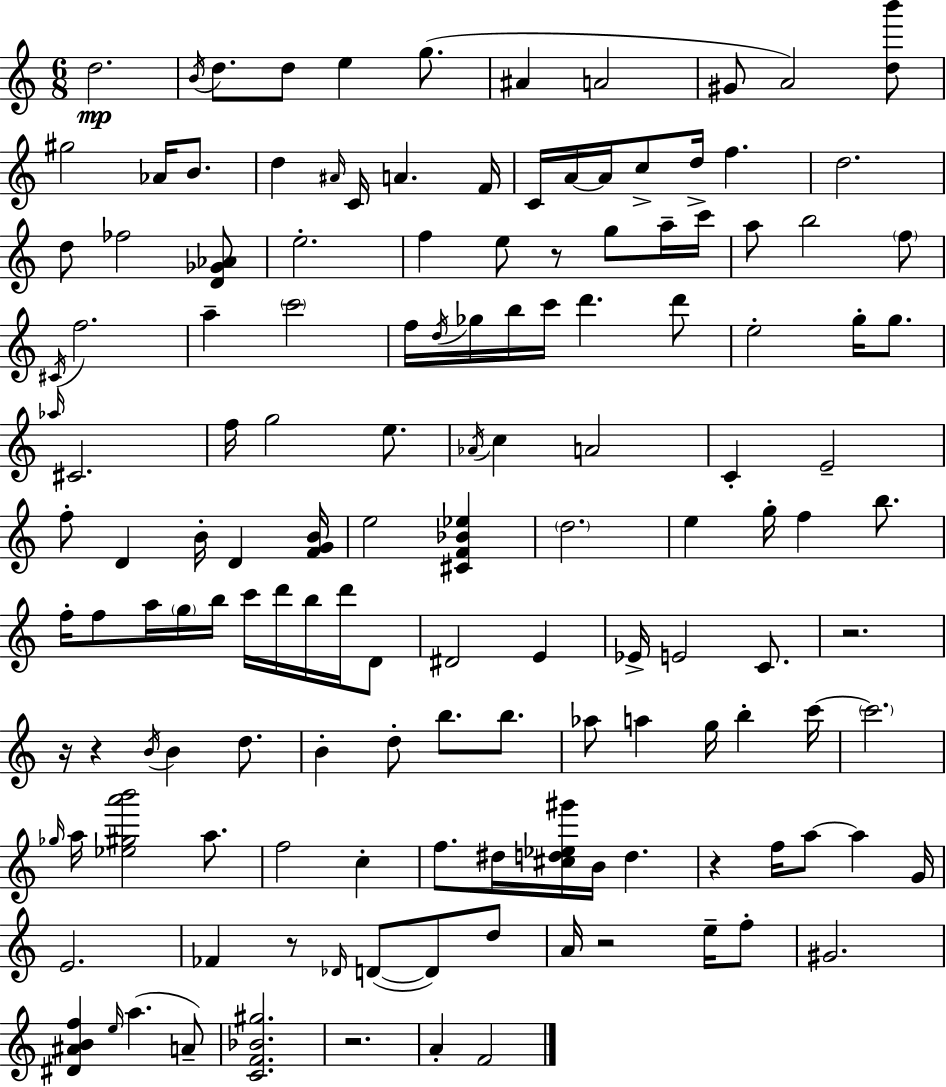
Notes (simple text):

D5/h. {B4/s} D5/e. D5/e E5/q G5/e. A#4/q A4/h G#4/e A4/h [D5,B6]/e G#5/h Ab4/s B4/e. D5/q {A#4/s} C4/s A4/q. F4/s C4/s A4/s A4/s C5/e D5/s F5/q. D5/h. D5/e Fb5/h [D4,Gb4,Ab4]/e E5/h. F5/q E5/e R/e G5/e A5/s C6/s A5/e B5/h F5/e {C#4/s} F5/h. A5/q C6/h F5/s {D5/s} Gb5/s B5/s C6/s D6/q. D6/e E5/h G5/s G5/e. {Ab5/s} C#4/h. F5/s G5/h E5/e. {Ab4/s} C5/q A4/h C4/q E4/h F5/e D4/q B4/s D4/q [F4,G4,B4]/s E5/h [C#4,F4,Bb4,Eb5]/q D5/h. E5/q G5/s F5/q B5/e. F5/s F5/e A5/s G5/s B5/s C6/s D6/s B5/s D6/s D4/e D#4/h E4/q Eb4/s E4/h C4/e. R/h. R/s R/q {B4/s} B4/q D5/e. B4/q D5/e B5/e. B5/e. Ab5/e A5/q G5/s B5/q C6/s C6/h. {Gb5/s} A5/s [Eb5,G#5,A6,B6]/h A5/e. F5/h C5/q F5/e. D#5/s [C#5,D5,Eb5,G#6]/s B4/s D5/q. R/q F5/s A5/e A5/q G4/s E4/h. Fb4/q R/e {Db4/s} D4/e D4/e D5/e A4/s R/h E5/s F5/e G#4/h. [D#4,A#4,B4,F5]/q {E5/s} A5/q. A4/e [C4,F4,Bb4,G#5]/h. R/h. A4/q F4/h